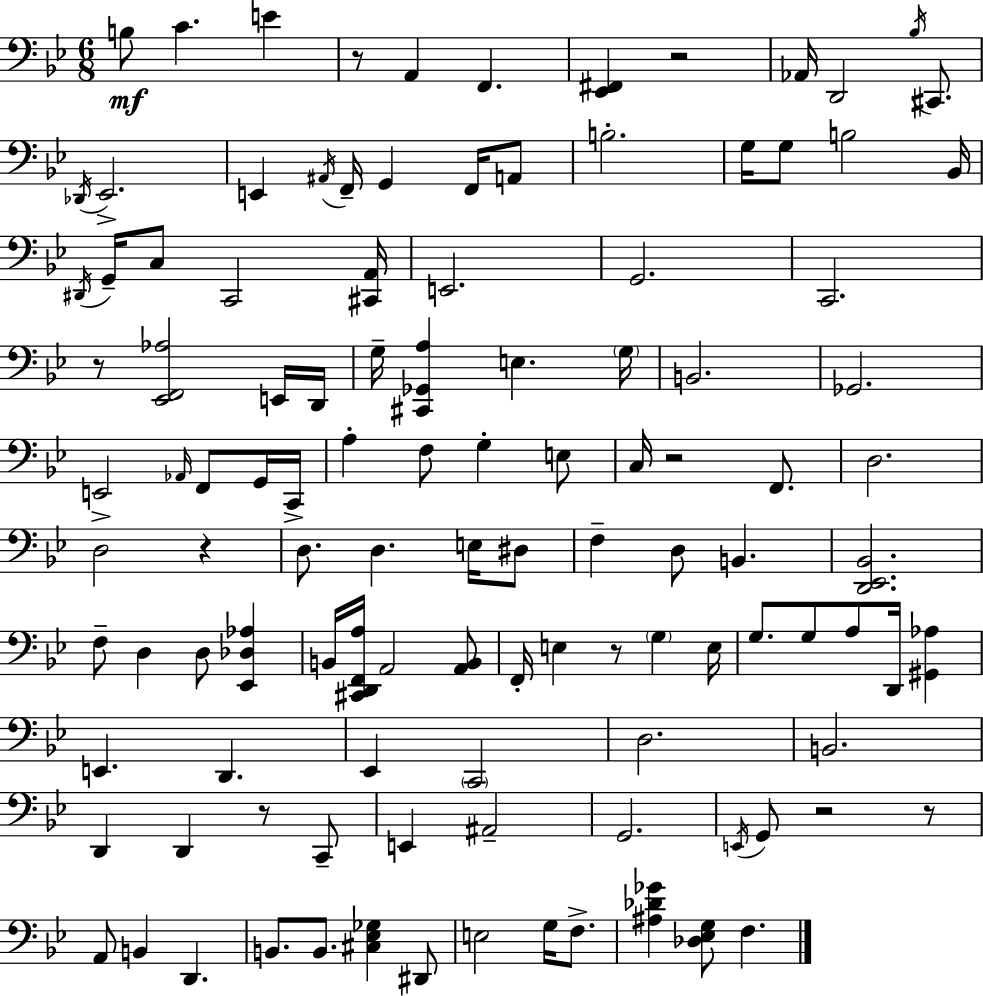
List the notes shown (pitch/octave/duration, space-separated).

B3/e C4/q. E4/q R/e A2/q F2/q. [Eb2,F#2]/q R/h Ab2/s D2/h {Bb3/s} C#2/e. {Db2/s} Eb2/h. E2/q {A#2/s} F2/s G2/q F2/s A2/e B3/h. G3/s G3/e B3/h Bb2/s {D#2/s} G2/s C3/e C2/h [C#2,A2]/s E2/h. G2/h. C2/h. R/e [Eb2,F2,Ab3]/h E2/s D2/s G3/s [C#2,Gb2,A3]/q E3/q. G3/s B2/h. Gb2/h. E2/h {Ab2/s} F2/e G2/s C2/s A3/q F3/e G3/q E3/e C3/s R/h F2/e. D3/h. D3/h R/q D3/e. D3/q. E3/s D#3/e F3/q D3/e B2/q. [D2,Eb2,Bb2]/h. F3/e D3/q D3/e [Eb2,Db3,Ab3]/q B2/s [C#2,D2,F2,A3]/s A2/h [A2,B2]/e F2/s E3/q R/e G3/q E3/s G3/e. G3/e A3/e D2/s [G#2,Ab3]/q E2/q. D2/q. Eb2/q C2/h D3/h. B2/h. D2/q D2/q R/e C2/e E2/q A#2/h G2/h. {E2/s} G2/e R/h R/e A2/e B2/q D2/q. B2/e. B2/e. [C#3,Eb3,Gb3]/q D#2/e E3/h G3/s F3/e. [A#3,Db4,Gb4]/q [Db3,Eb3,G3]/e F3/q.